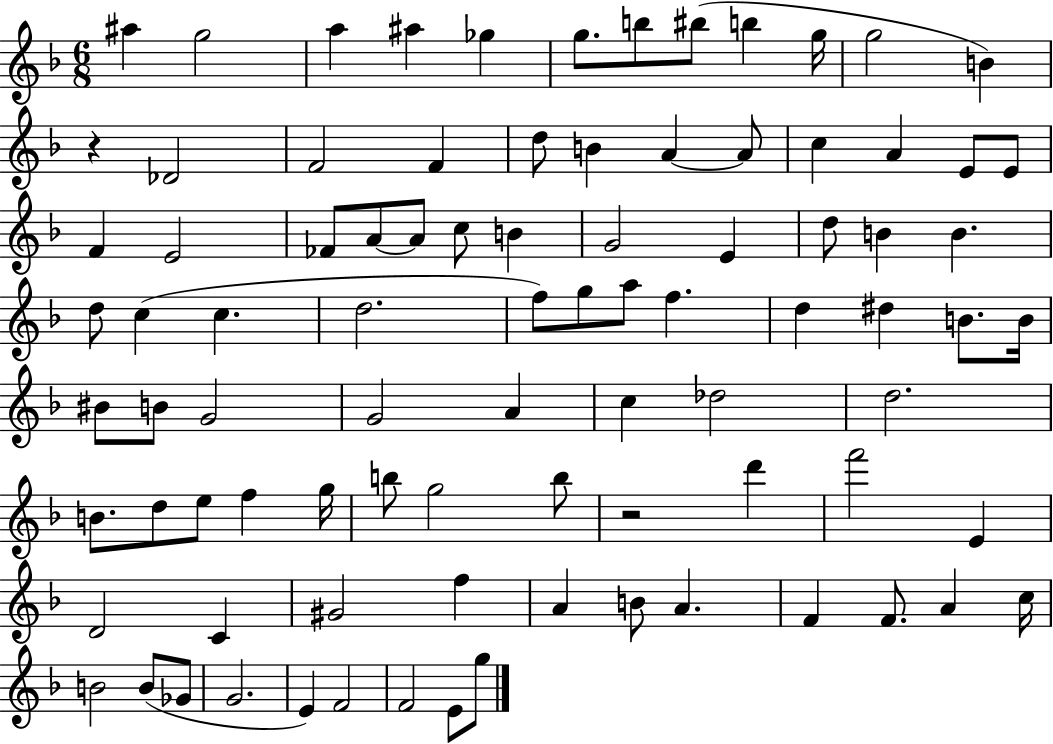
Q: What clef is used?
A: treble